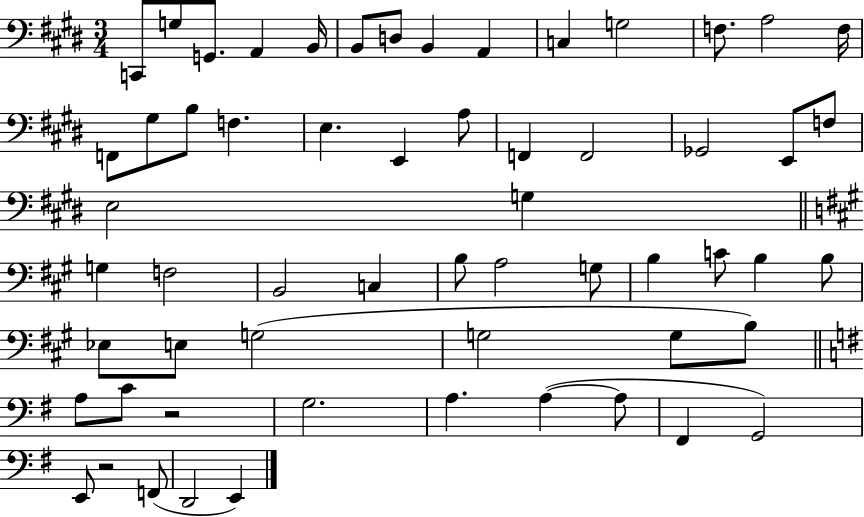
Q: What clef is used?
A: bass